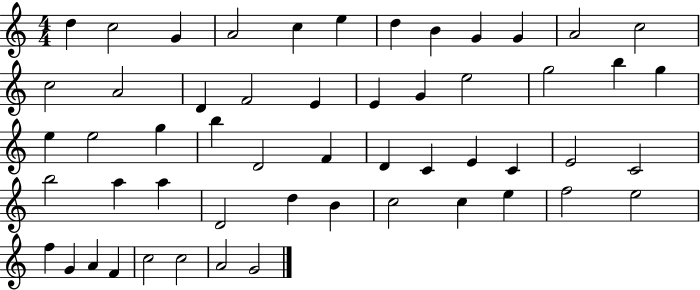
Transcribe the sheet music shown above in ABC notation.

X:1
T:
M:4/4
L:1/8
K:C
d2 c4 G2 | A4 c2 e2 | d2 B2 G2 G2 | A4 c4 |
c4 A4 | D2 F4 E2 | E2 G2 e4 | g4 b2 g2 |
e2 e4 g2 | b2 D4 F2 | D2 C2 E2 C2 | E4 C4 |
b4 a2 a2 | D4 d2 B2 | c4 c2 e2 | f4 e4 |
f2 G2 A2 F2 | c4 c4 | A4 G4 |]